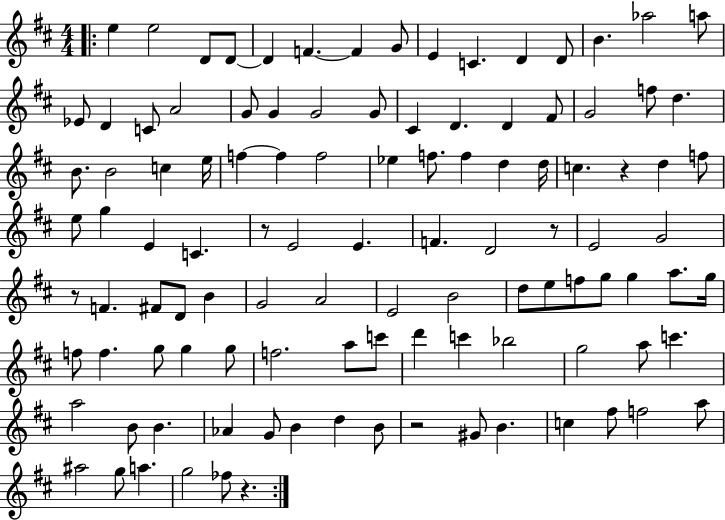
E5/q E5/h D4/e D4/e D4/q F4/q. F4/q G4/e E4/q C4/q. D4/q D4/e B4/q. Ab5/h A5/e Eb4/e D4/q C4/e A4/h G4/e G4/q G4/h G4/e C#4/q D4/q. D4/q F#4/e G4/h F5/e D5/q. B4/e. B4/h C5/q E5/s F5/q F5/q F5/h Eb5/q F5/e. F5/q D5/q D5/s C5/q. R/q D5/q F5/e E5/e G5/q E4/q C4/q. R/e E4/h E4/q. F4/q. D4/h R/e E4/h G4/h R/e F4/q. F#4/e D4/e B4/q G4/h A4/h E4/h B4/h D5/e E5/e F5/e G5/e G5/q A5/e. G5/s F5/e F5/q. G5/e G5/q G5/e F5/h. A5/e C6/e D6/q C6/q Bb5/h G5/h A5/e C6/q. A5/h B4/e B4/q. Ab4/q G4/e B4/q D5/q B4/e R/h G#4/e B4/q. C5/q F#5/e F5/h A5/e A#5/h G5/e A5/q. G5/h Fb5/e R/q.